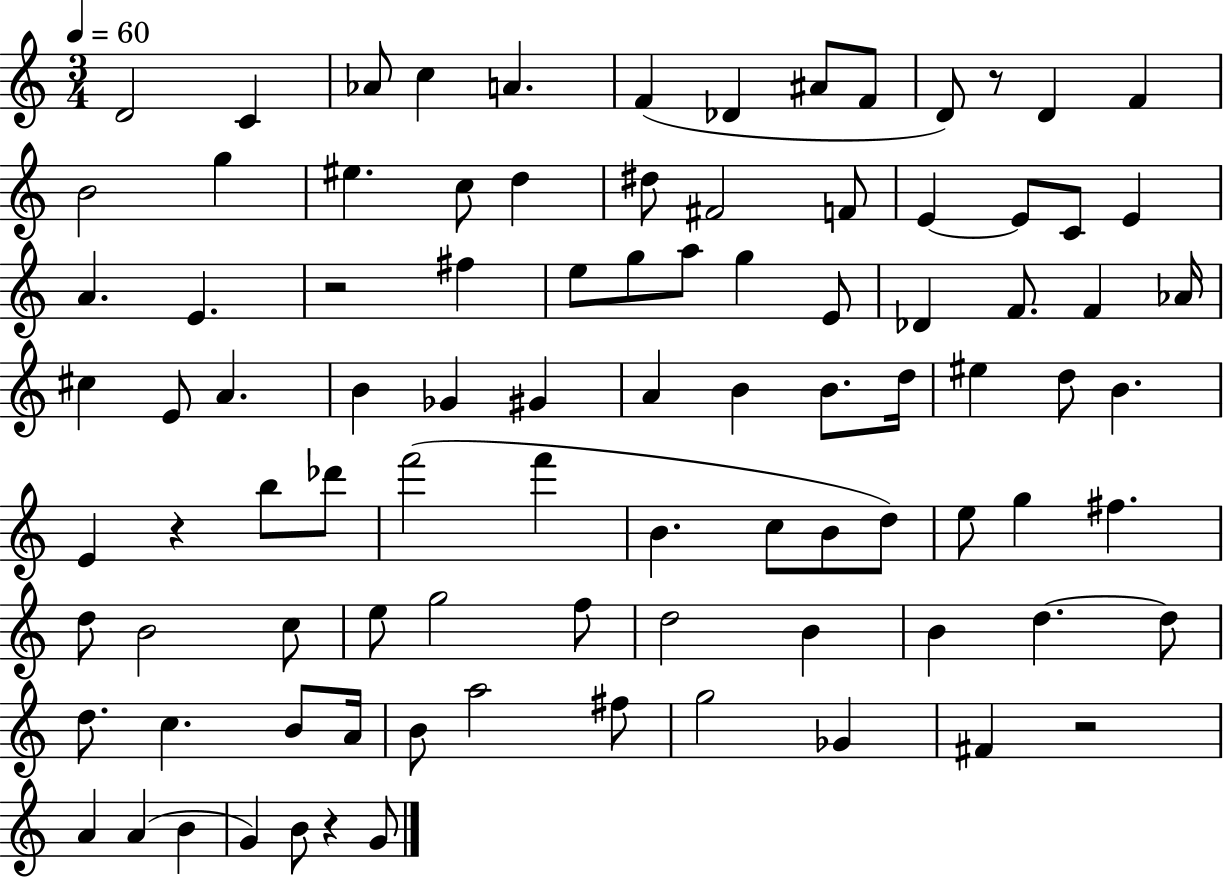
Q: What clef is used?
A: treble